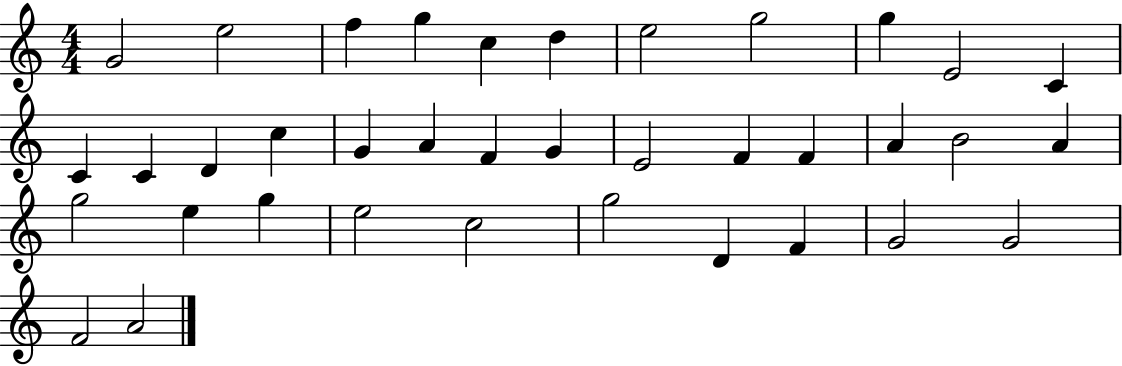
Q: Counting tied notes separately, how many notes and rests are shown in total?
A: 37